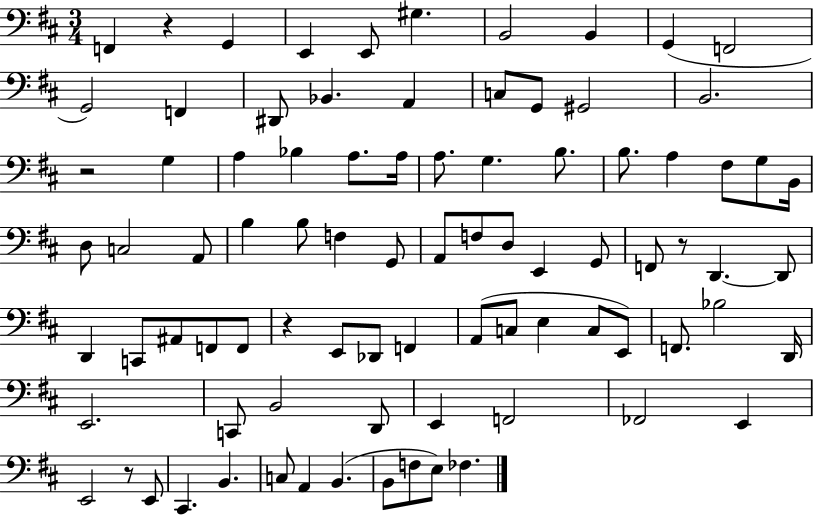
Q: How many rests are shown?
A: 5